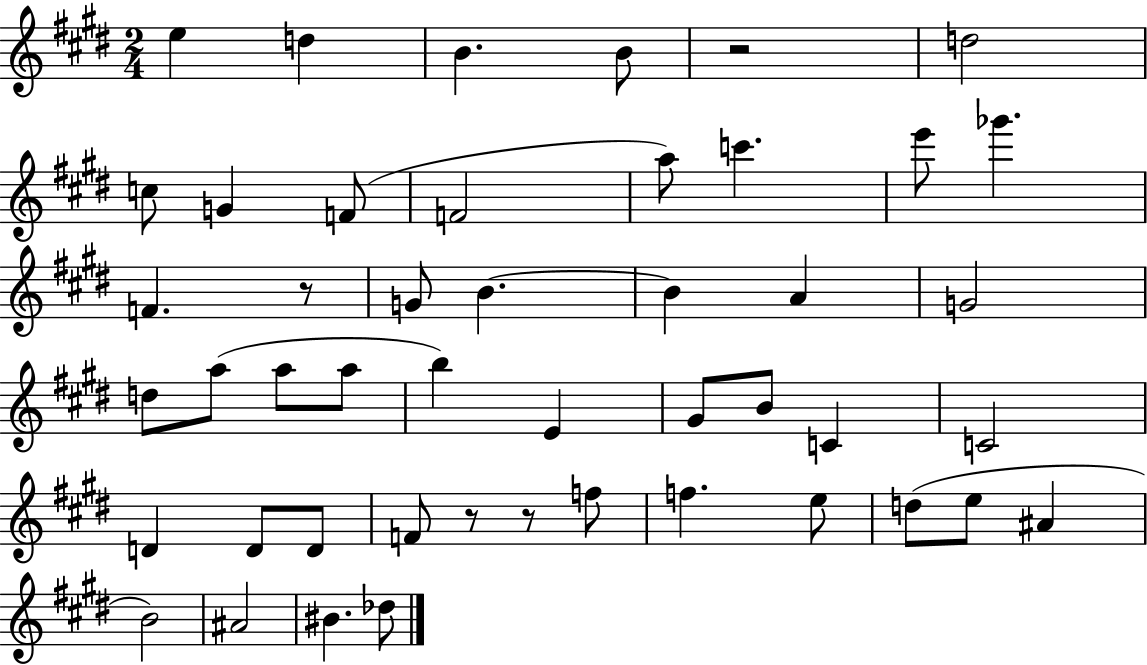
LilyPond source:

{
  \clef treble
  \numericTimeSignature
  \time 2/4
  \key e \major
  e''4 d''4 | b'4. b'8 | r2 | d''2 | \break c''8 g'4 f'8( | f'2 | a''8) c'''4. | e'''8 ges'''4. | \break f'4. r8 | g'8 b'4.~ | b'4 a'4 | g'2 | \break d''8 a''8( a''8 a''8 | b''4) e'4 | gis'8 b'8 c'4 | c'2 | \break d'4 d'8 d'8 | f'8 r8 r8 f''8 | f''4. e''8 | d''8( e''8 ais'4 | \break b'2) | ais'2 | bis'4. des''8 | \bar "|."
}